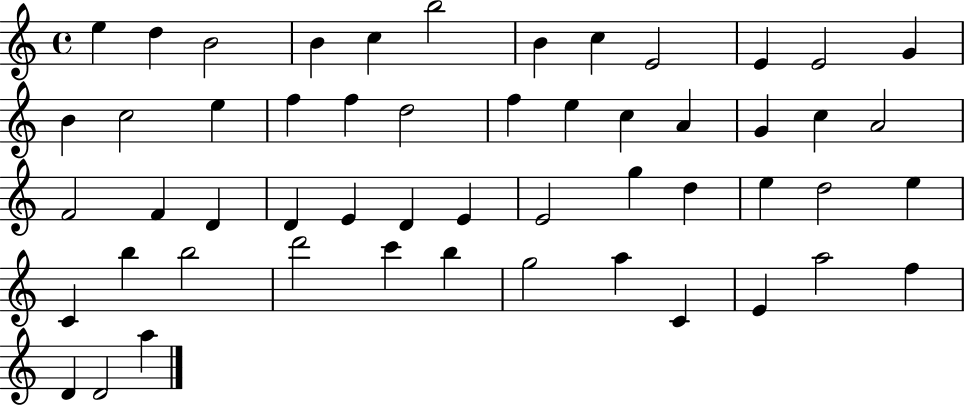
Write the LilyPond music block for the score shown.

{
  \clef treble
  \time 4/4
  \defaultTimeSignature
  \key c \major
  e''4 d''4 b'2 | b'4 c''4 b''2 | b'4 c''4 e'2 | e'4 e'2 g'4 | \break b'4 c''2 e''4 | f''4 f''4 d''2 | f''4 e''4 c''4 a'4 | g'4 c''4 a'2 | \break f'2 f'4 d'4 | d'4 e'4 d'4 e'4 | e'2 g''4 d''4 | e''4 d''2 e''4 | \break c'4 b''4 b''2 | d'''2 c'''4 b''4 | g''2 a''4 c'4 | e'4 a''2 f''4 | \break d'4 d'2 a''4 | \bar "|."
}